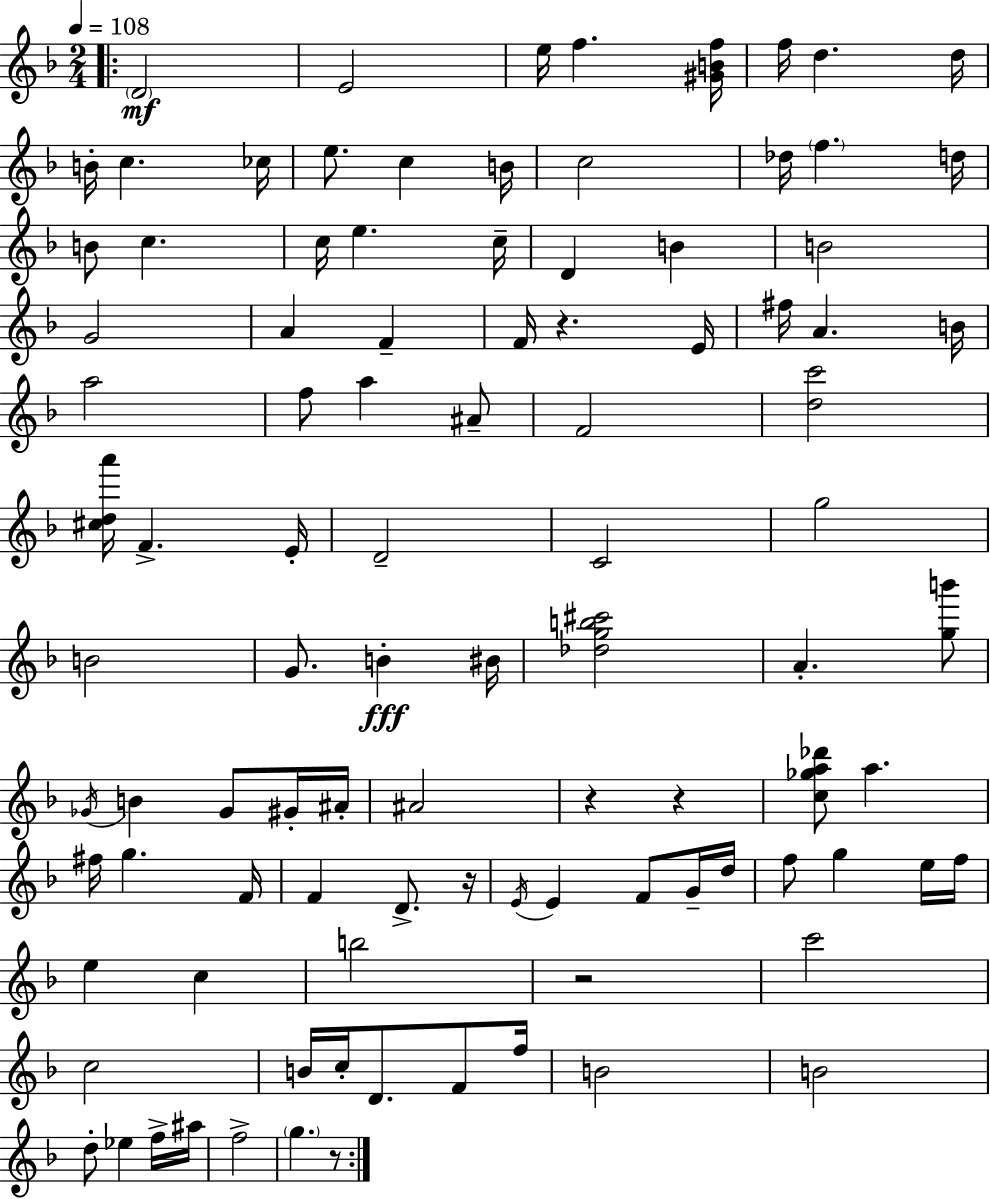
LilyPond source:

{
  \clef treble
  \numericTimeSignature
  \time 2/4
  \key d \minor
  \tempo 4 = 108
  \repeat volta 2 { \bar ".|:" \parenthesize d'2\mf | e'2 | e''16 f''4. <gis' b' f''>16 | f''16 d''4. d''16 | \break b'16-. c''4. ces''16 | e''8. c''4 b'16 | c''2 | des''16 \parenthesize f''4. d''16 | \break b'8 c''4. | c''16 e''4. c''16-- | d'4 b'4 | b'2 | \break g'2 | a'4 f'4-- | f'16 r4. e'16 | fis''16 a'4. b'16 | \break a''2 | f''8 a''4 ais'8-- | f'2 | <d'' c'''>2 | \break <cis'' d'' a'''>16 f'4.-> e'16-. | d'2-- | c'2 | g''2 | \break b'2 | g'8. b'4-.\fff bis'16 | <des'' g'' b'' cis'''>2 | a'4.-. <g'' b'''>8 | \break \acciaccatura { ges'16 } b'4 ges'8 gis'16-. ais'16-. | ais'2 | r4 r4 | <c'' ges'' a'' des'''>8 a''4. | \break fis''16 g''4. f'16 | f'4 d'8.-> r16 | \acciaccatura { e'16 } e'4 f'8 g'16-- d''16 | f''8 g''4 e''16 f''16 | \break e''4 c''4 | b''2 | r2 | c'''2 | \break c''2 | b'16 c''16-. d'8. f'8 f''16 | b'2 | b'2 | \break d''8-. ees''4 f''16-> ais''16 | f''2-> | \parenthesize g''4. r8 | }
}